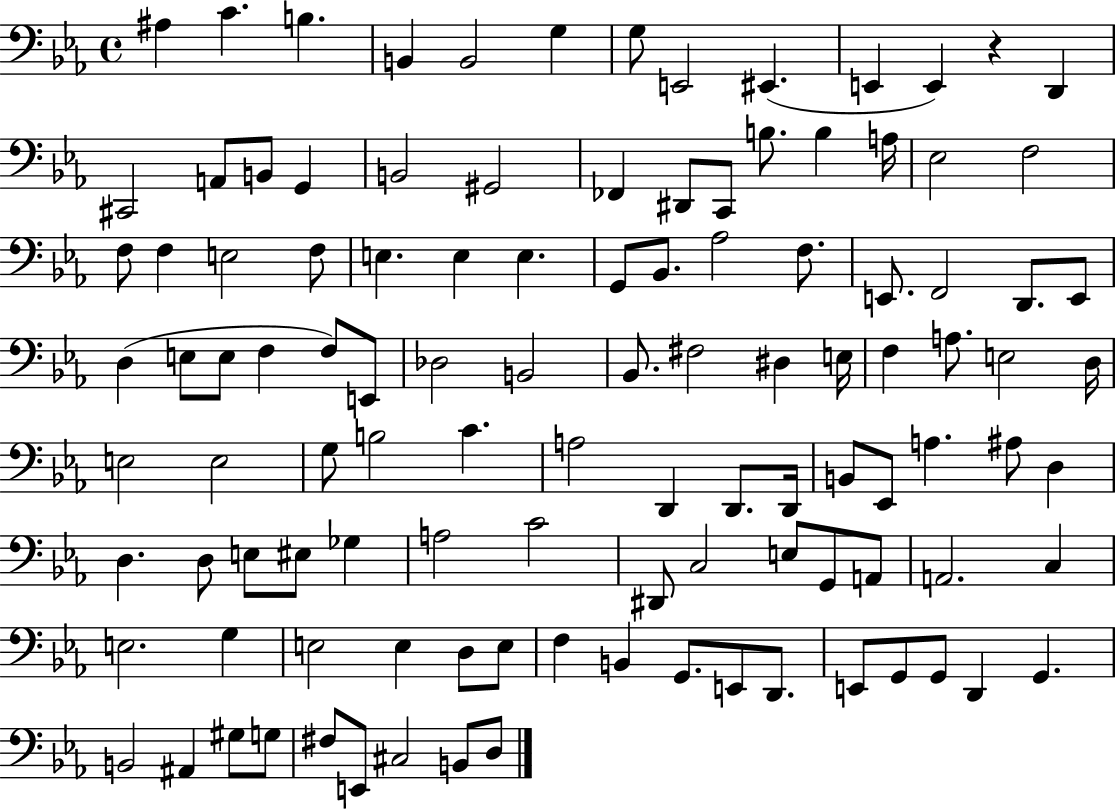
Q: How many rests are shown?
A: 1